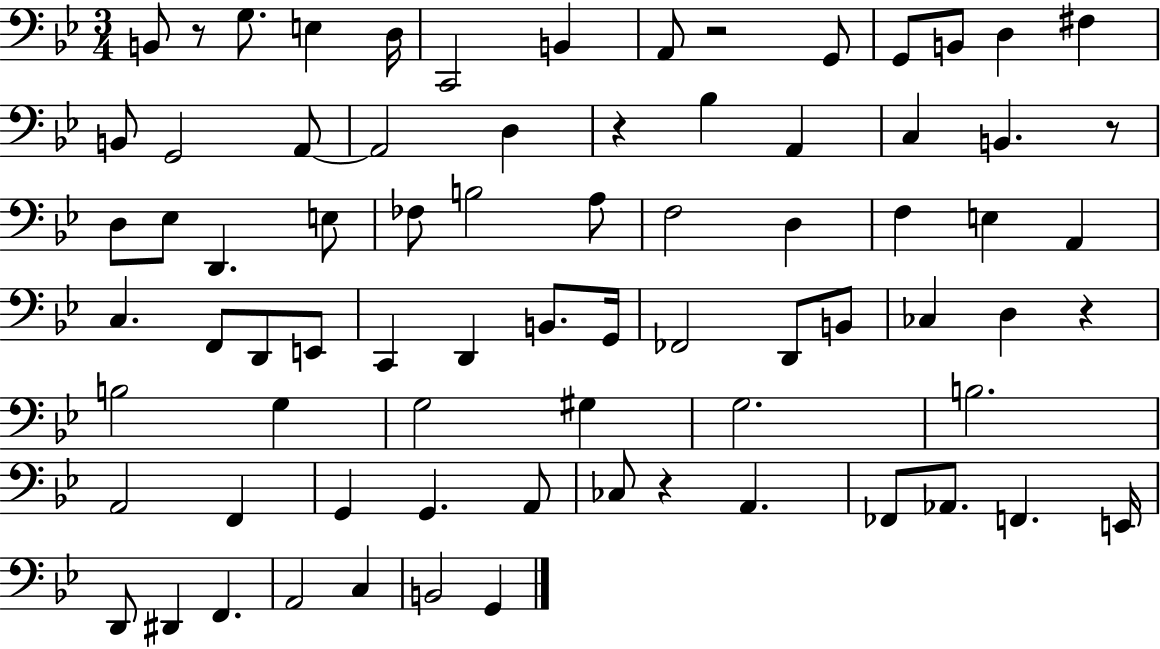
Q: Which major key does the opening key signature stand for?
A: Bb major